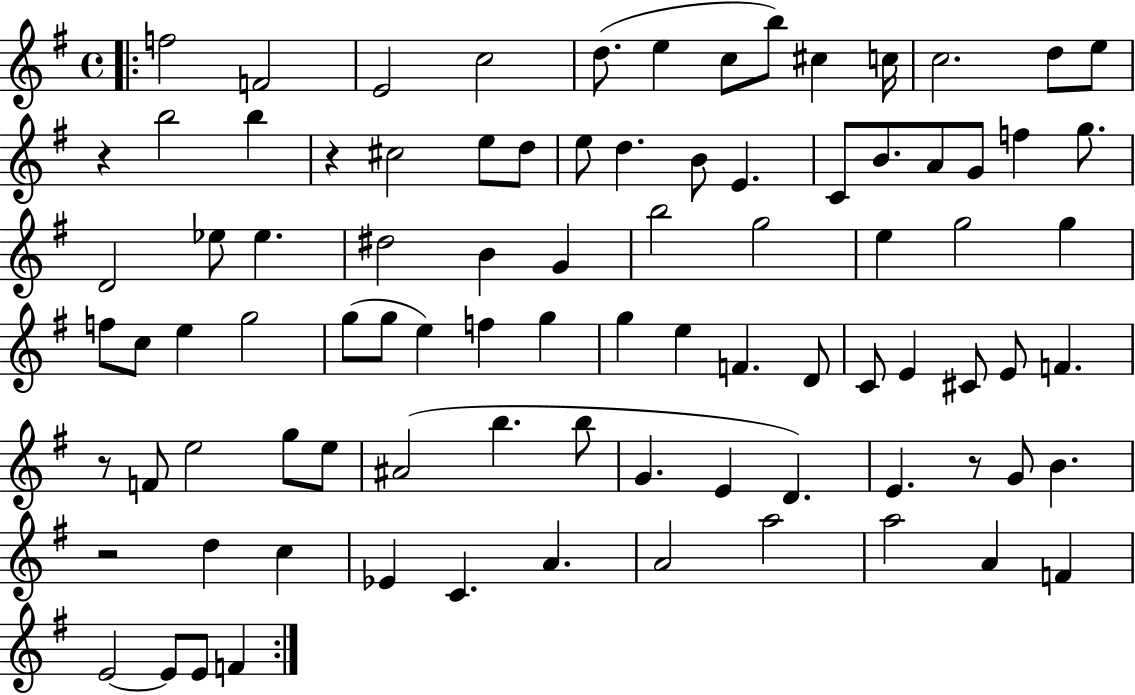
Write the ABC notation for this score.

X:1
T:
M:C
L:1/8
K:G
|: =f4 =F4 | E4 c4 | (d3/2 e2 c b) ^c2 =c/2 | c6 d e |
z2 b4 b2 | z2 ^c4 e d | e d3 B E3 | C B3/2 A G =f2 g3/2 |
D4 _e _e3 | ^d4 B2 G2 | b4 g4 | e2 g4 g2 |
=f c e2 g4 | (g g e2) =f2 g2 | g2 e2 =F3 D | C E2 ^C E =F3 |
z =F e4 g e | (^A4 b3 b | G3 E2 D3) | E3 z G B3 |
z4 d2 c2 | _E2 C3 A3 | A4 a4 | a4 A2 =F2 |
E4- E E =F2 :|